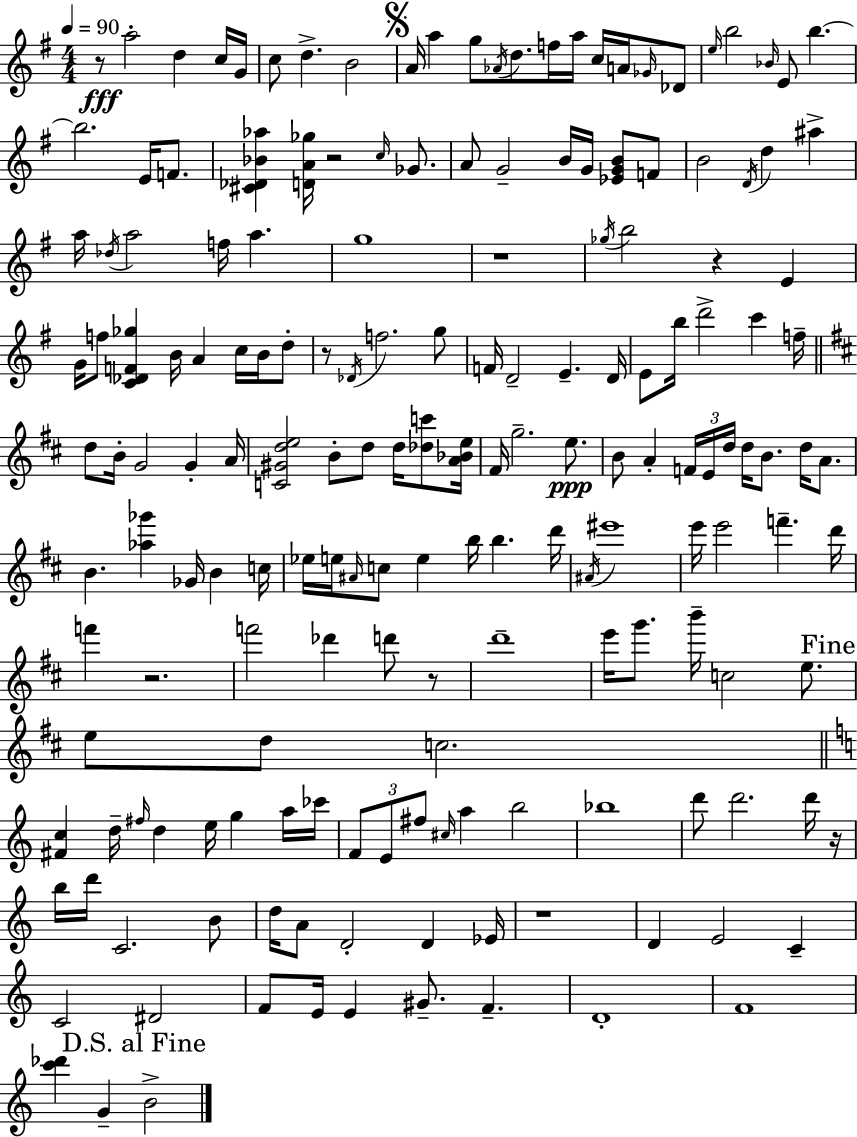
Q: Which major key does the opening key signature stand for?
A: G major